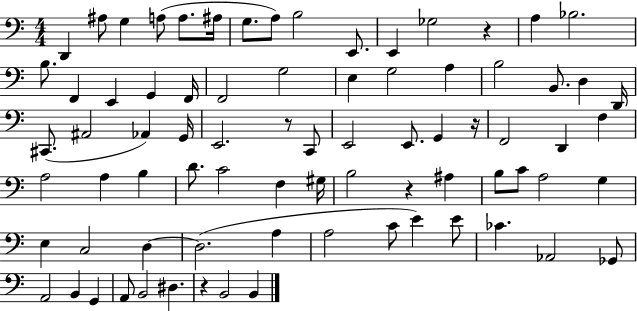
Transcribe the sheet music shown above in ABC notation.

X:1
T:
M:4/4
L:1/8
K:C clef=bass
D,,2 ^A, G,2 (=A, =A,3/2 ^A,/2 | G,3/2 A,) B,4 E,,3/2 | E,,2 _G,4 z2 | A,2 _B,6 |
B,3/2 F,,2 E,,2 G,,2 F,,/2 | F,,4 G,4 | E,2 G,4 A,2 | B,4 B,,3/2 D,2 D,,/2 |
(^C,,3/2 ^A,,4 _A,,2) G,,/2 | E,,6 z C,, | E,,4 E,,3/2 G,,2 z/2 | F,,4 D,,2 F,2 |
A,4 A,2 B,2 | D3/2 C4 F,2 ^G,/2 | B,4 z2 ^A,2 | B, C A,4 G,2 |
E,2 C,4 D,2- | (D,6 A,2 | A,4 C E2) E | _C3 _A,,4 _G,, |
A,,4 B,,2 G,,2 | A,, B,,4 ^D,3 | z2 B,,4 B,,2 |]